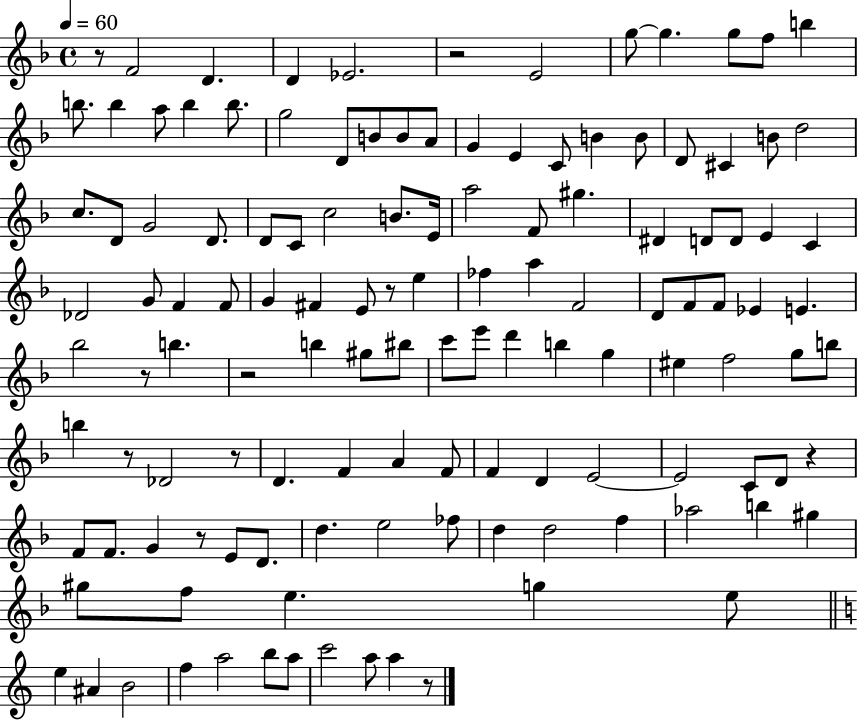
{
  \clef treble
  \time 4/4
  \defaultTimeSignature
  \key f \major
  \tempo 4 = 60
  r8 f'2 d'4. | d'4 ees'2. | r2 e'2 | g''8~ g''4. g''8 f''8 b''4 | \break b''8. b''4 a''8 b''4 b''8. | g''2 d'8 b'8 b'8 a'8 | g'4 e'4 c'8 b'4 b'8 | d'8 cis'4 b'8 d''2 | \break c''8. d'8 g'2 d'8. | d'8 c'8 c''2 b'8. e'16 | a''2 f'8 gis''4. | dis'4 d'8 d'8 e'4 c'4 | \break des'2 g'8 f'4 f'8 | g'4 fis'4 e'8 r8 e''4 | fes''4 a''4 f'2 | d'8 f'8 f'8 ees'4 e'4. | \break bes''2 r8 b''4. | r2 b''4 gis''8 bis''8 | c'''8 e'''8 d'''4 b''4 g''4 | eis''4 f''2 g''8 b''8 | \break b''4 r8 des'2 r8 | d'4. f'4 a'4 f'8 | f'4 d'4 e'2~ | e'2 c'8 d'8 r4 | \break f'8 f'8. g'4 r8 e'8 d'8. | d''4. e''2 fes''8 | d''4 d''2 f''4 | aes''2 b''4 gis''4 | \break gis''8 f''8 e''4. g''4 e''8 | \bar "||" \break \key c \major e''4 ais'4 b'2 | f''4 a''2 b''8 a''8 | c'''2 a''8 a''4 r8 | \bar "|."
}